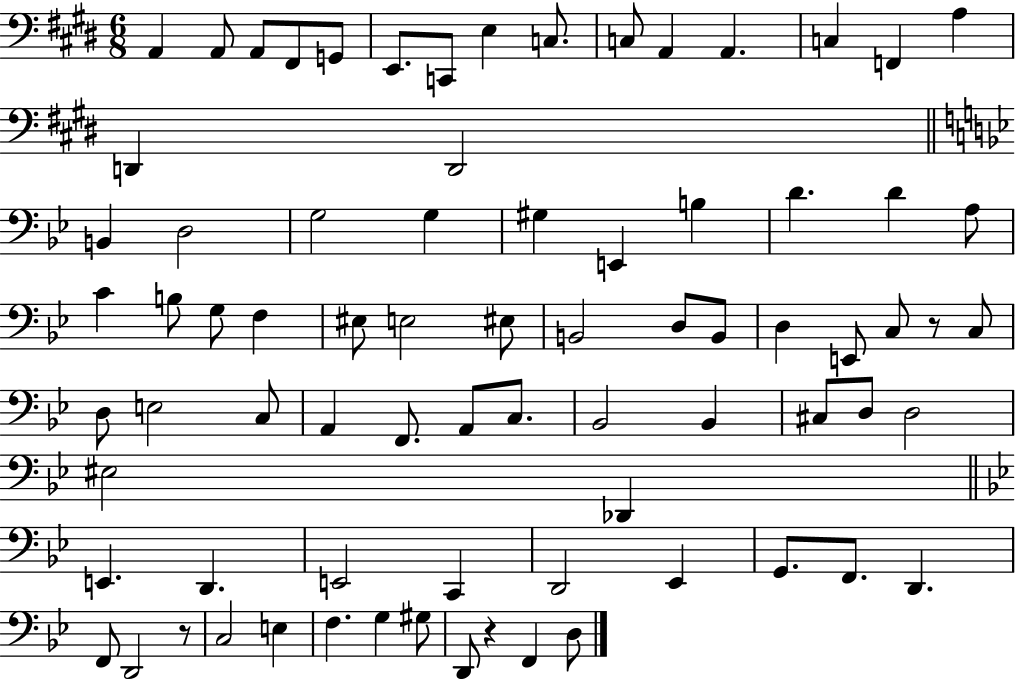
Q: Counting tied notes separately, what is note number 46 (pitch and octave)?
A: F2